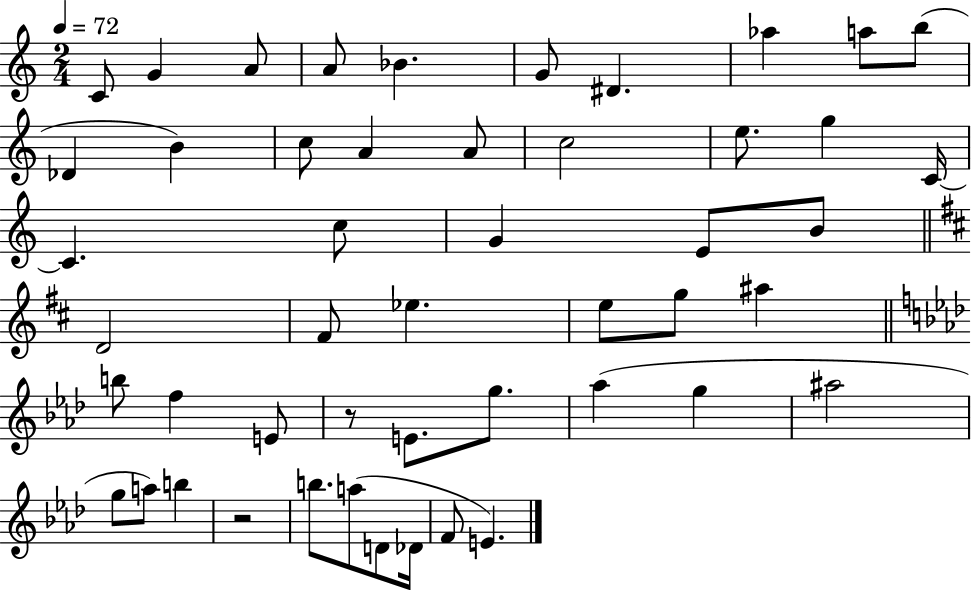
X:1
T:
M:2/4
L:1/8
Q:1/4=72
K:C
C G2 A | A _B3 | G ^D3 | _a2 =a (b |
_D2 B2) | c A2 A | c4 | e3/2 g2 C/2- |
C3 c | G2 E B ||
K:D
D4 | F _e3 | e g ^a2 ||
K:Ab
=b f2 =E | z =E3/2 g3/2 | (a2 g2 | ^a4 |
g =a) =b2 | z4 | =b3/2 (=a =D _D/2 | F =E3) |]